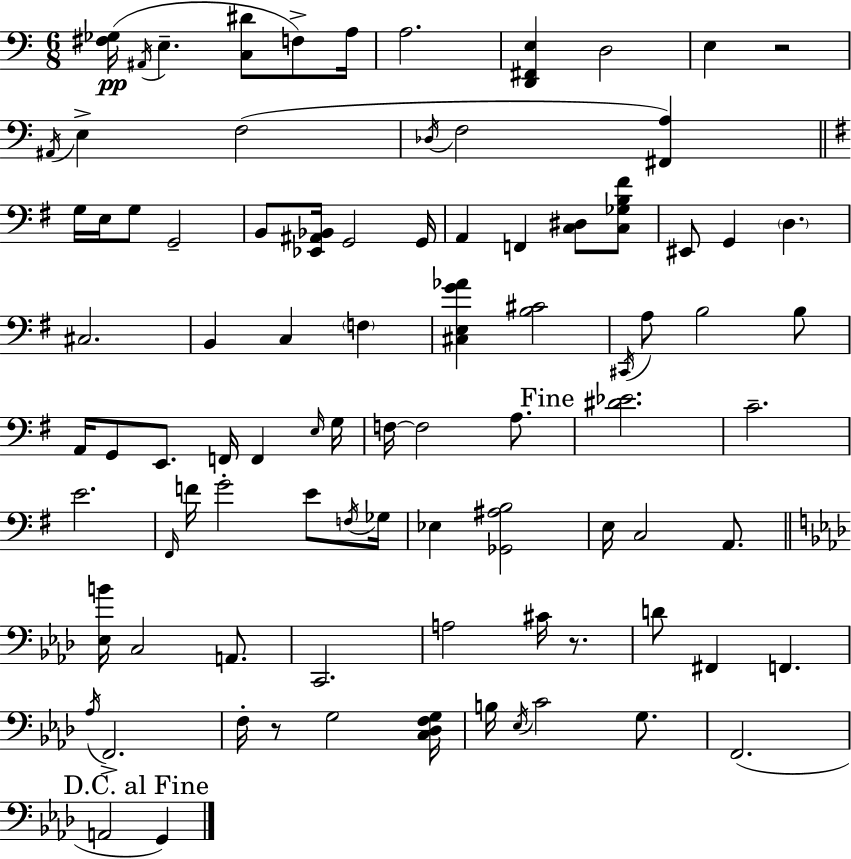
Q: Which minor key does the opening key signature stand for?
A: A minor